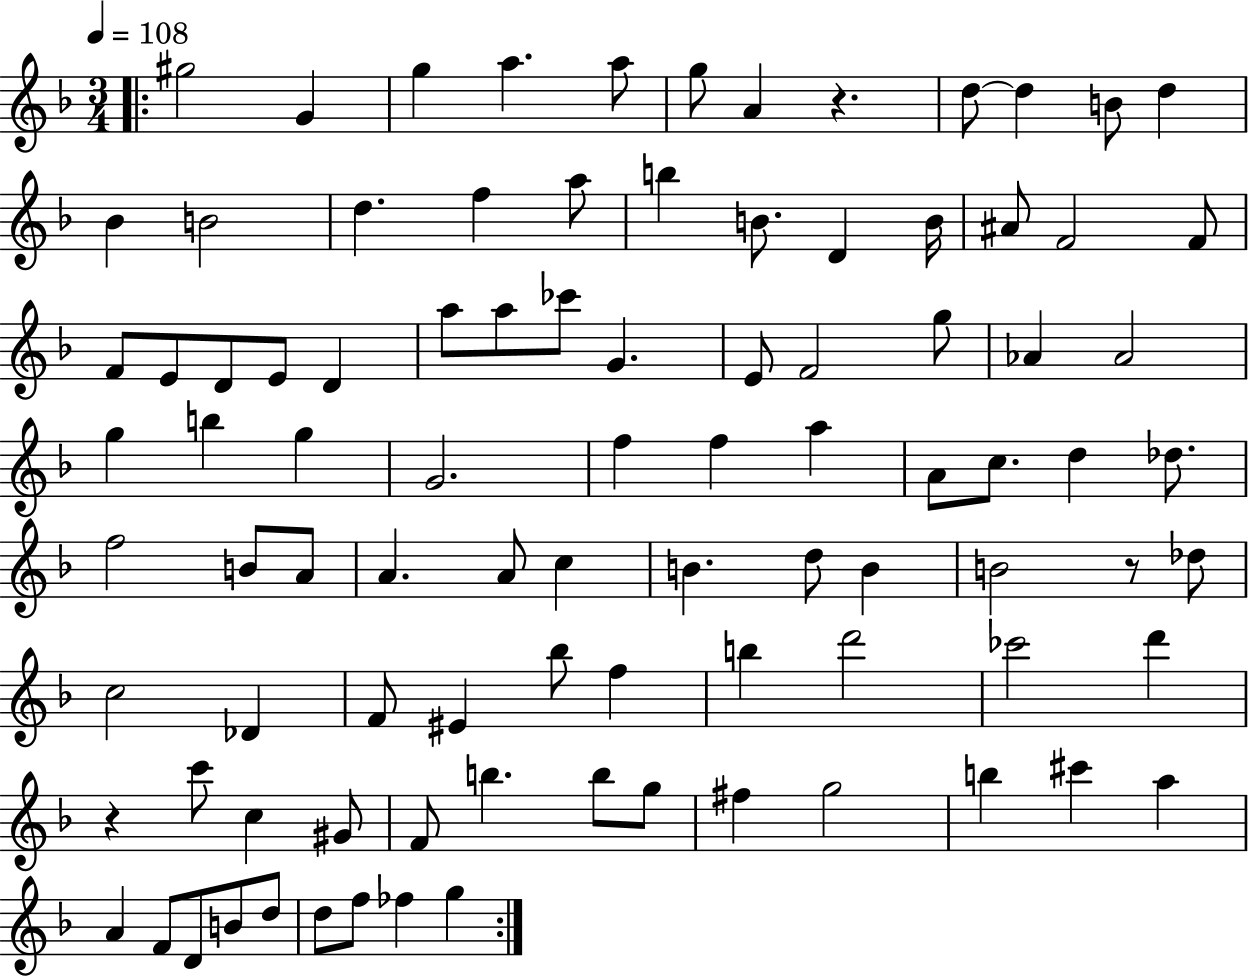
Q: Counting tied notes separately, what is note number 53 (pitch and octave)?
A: A4